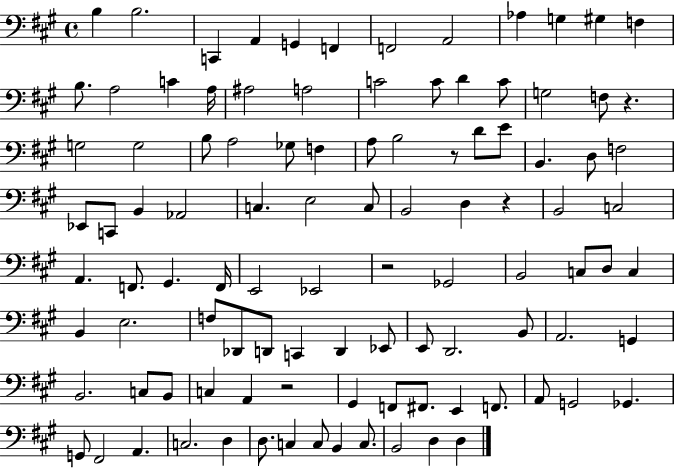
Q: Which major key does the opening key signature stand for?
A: A major